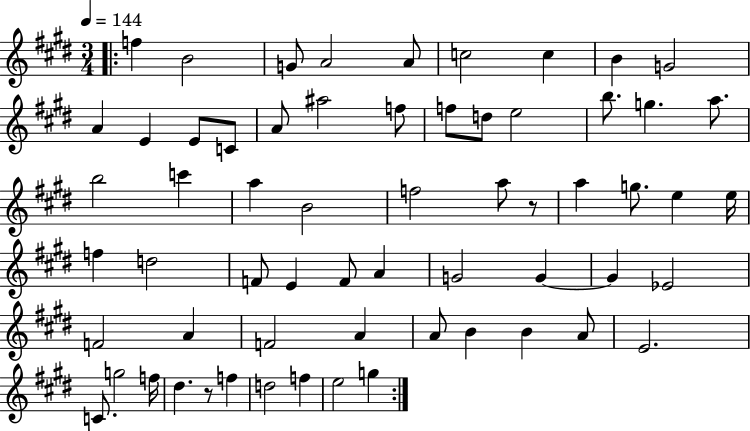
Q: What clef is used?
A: treble